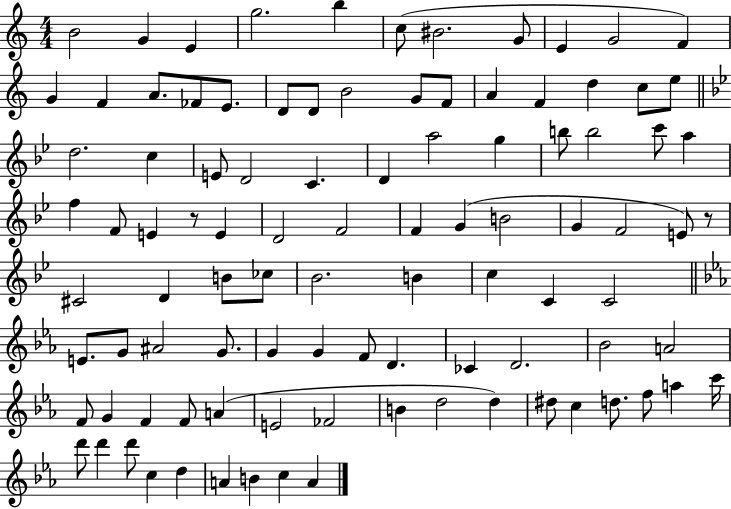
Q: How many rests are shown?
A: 2